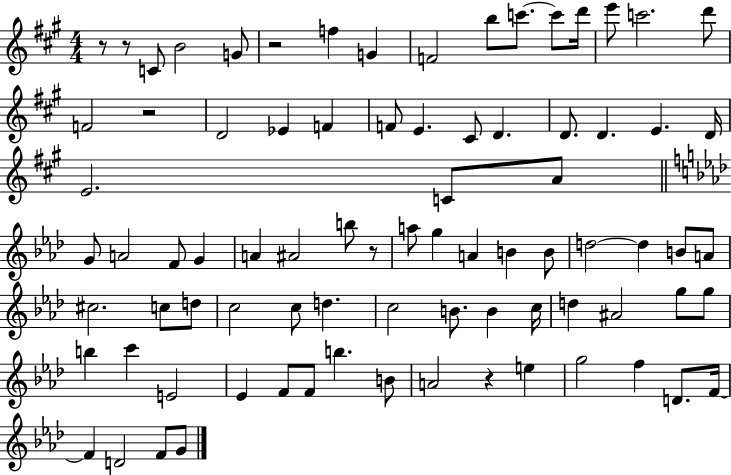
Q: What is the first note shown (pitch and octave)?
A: C4